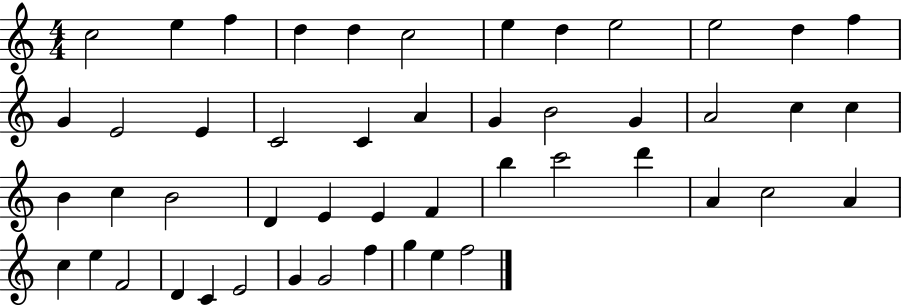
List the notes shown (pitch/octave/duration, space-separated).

C5/h E5/q F5/q D5/q D5/q C5/h E5/q D5/q E5/h E5/h D5/q F5/q G4/q E4/h E4/q C4/h C4/q A4/q G4/q B4/h G4/q A4/h C5/q C5/q B4/q C5/q B4/h D4/q E4/q E4/q F4/q B5/q C6/h D6/q A4/q C5/h A4/q C5/q E5/q F4/h D4/q C4/q E4/h G4/q G4/h F5/q G5/q E5/q F5/h